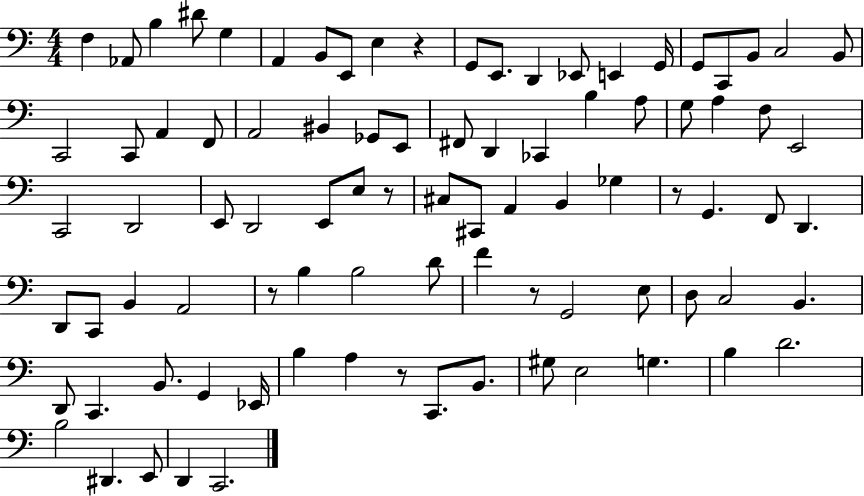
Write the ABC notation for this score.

X:1
T:
M:4/4
L:1/8
K:C clef=bass
F,2 _A,, B,2 ^D G,2 | A,,2 B,, E,, E,2 z2 | G,, E,,3/2 D,,2 _E,, =E,,2 G,,/2 | G,, C,, B,, C,4 B,, |
C,,4 C,, A,,2 F,, | A,,4 ^B,,2 _G,, E,, | ^F,, D,,2 _C,,2 B,2 A, | G, A,2 F, E,,4 |
C,,4 D,,4 | E,, D,,4 E,, E, z | ^C, ^C,, A,,2 B,,2 _G,2 | z G,,3 F,, D,,3 |
D,, C,, B,,2 A,,4 | z B,2 B,4 D | F2 z G,,4 E, | D, C,4 B,,3 |
D,, C,,3 B,,3/2 G,,2 _E,,/2 | B,2 A,2 z C,,3/2 B,,3/2 | ^G, E,4 =G,3 | B,2 D6 |
B,4 ^D,,3 E,, | D,,2 C,,6 |]